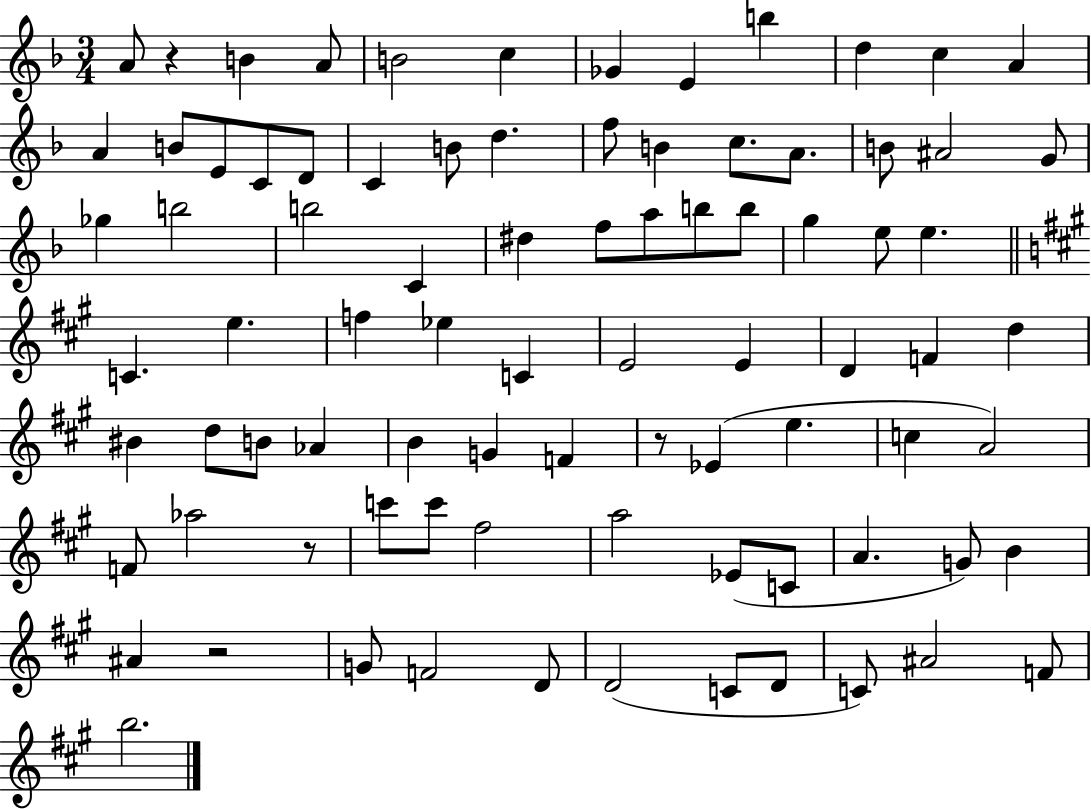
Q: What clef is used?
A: treble